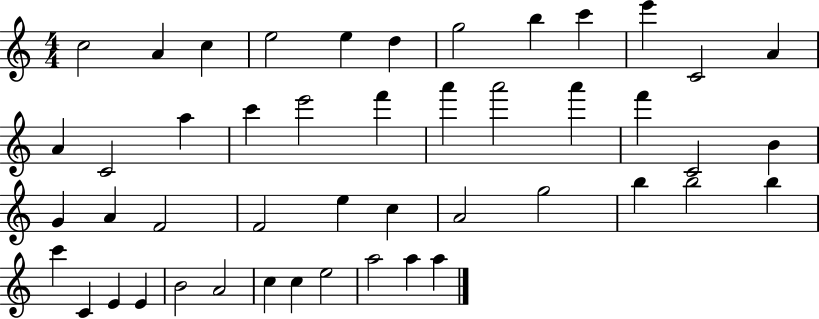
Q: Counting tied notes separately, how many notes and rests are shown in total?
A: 47